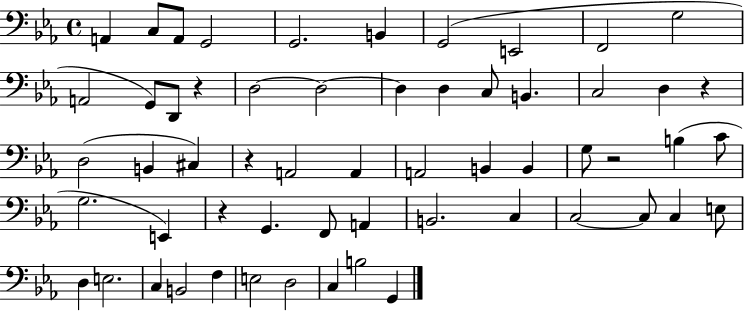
A2/q C3/e A2/e G2/h G2/h. B2/q G2/h E2/h F2/h G3/h A2/h G2/e D2/e R/q D3/h D3/h D3/q D3/q C3/e B2/q. C3/h D3/q R/q D3/h B2/q C#3/q R/q A2/h A2/q A2/h B2/q B2/q G3/e R/h B3/q C4/e G3/h. E2/q R/q G2/q. F2/e A2/q B2/h. C3/q C3/h C3/e C3/q E3/e D3/q E3/h. C3/q B2/h F3/q E3/h D3/h C3/q B3/h G2/q